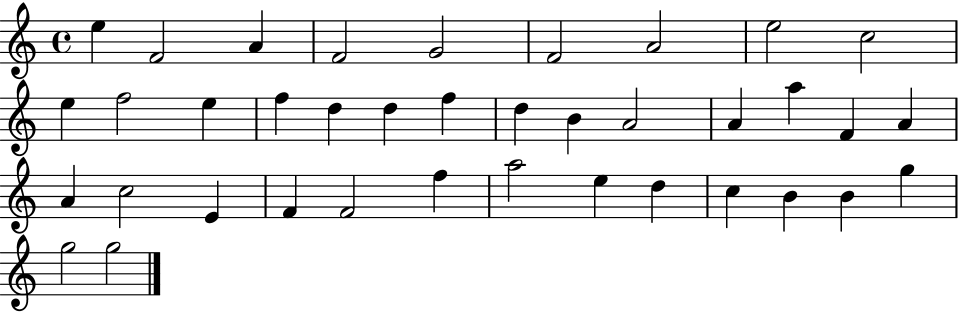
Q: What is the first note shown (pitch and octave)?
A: E5